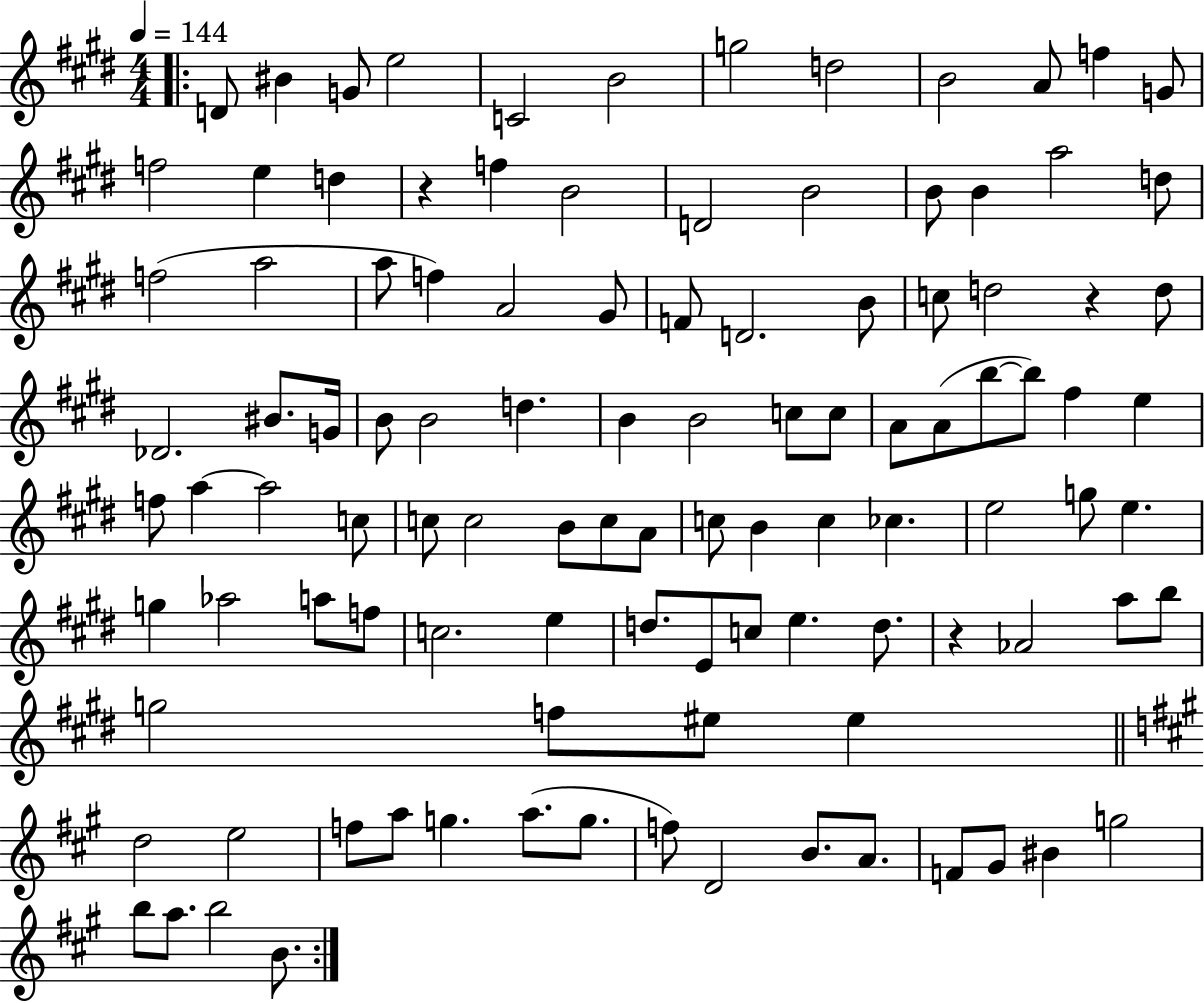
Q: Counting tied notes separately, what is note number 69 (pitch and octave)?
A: Ab5